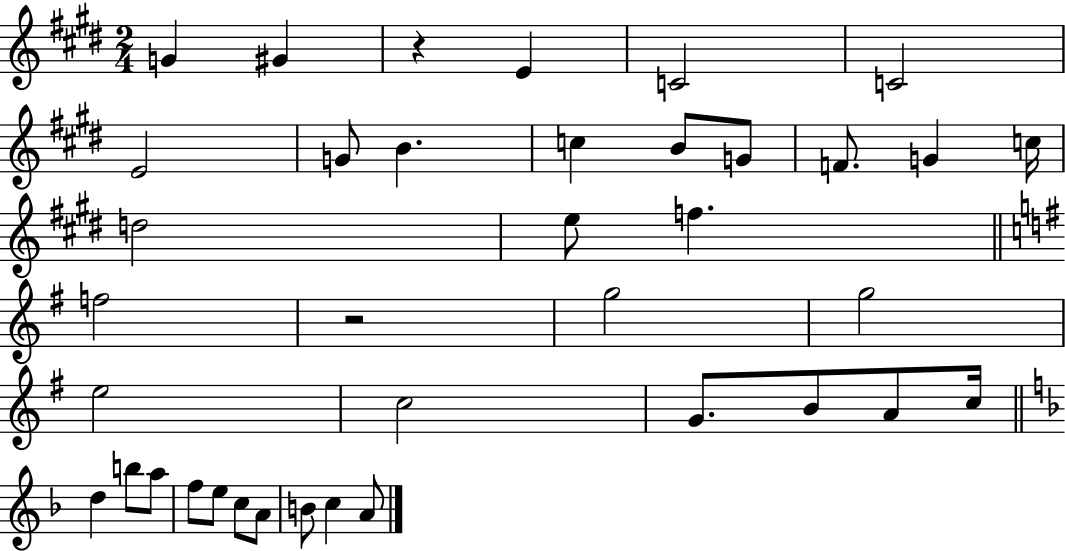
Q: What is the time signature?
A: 2/4